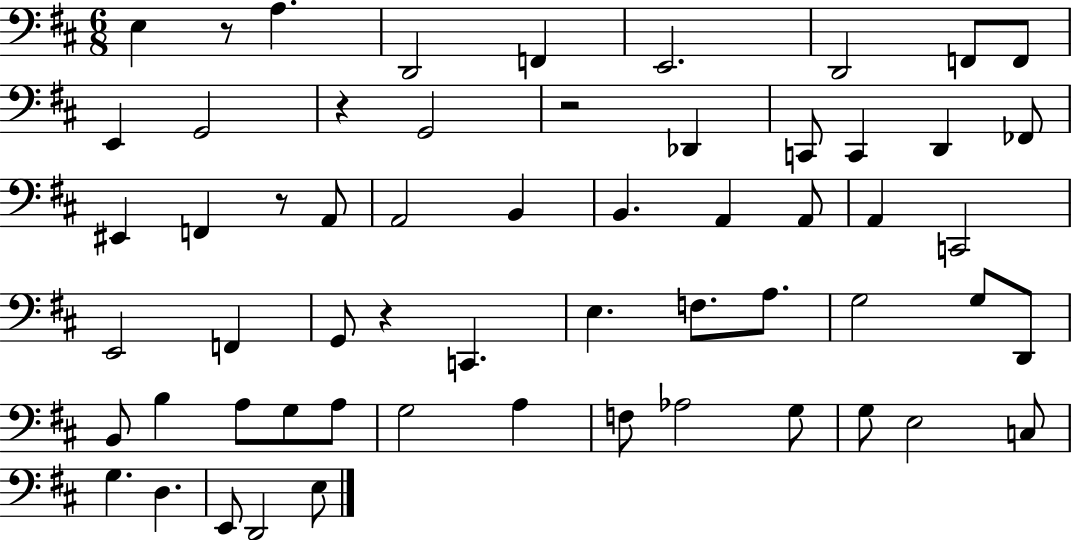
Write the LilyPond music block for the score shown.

{
  \clef bass
  \numericTimeSignature
  \time 6/8
  \key d \major
  e4 r8 a4. | d,2 f,4 | e,2. | d,2 f,8 f,8 | \break e,4 g,2 | r4 g,2 | r2 des,4 | c,8 c,4 d,4 fes,8 | \break eis,4 f,4 r8 a,8 | a,2 b,4 | b,4. a,4 a,8 | a,4 c,2 | \break e,2 f,4 | g,8 r4 c,4. | e4. f8. a8. | g2 g8 d,8 | \break b,8 b4 a8 g8 a8 | g2 a4 | f8 aes2 g8 | g8 e2 c8 | \break g4. d4. | e,8 d,2 e8 | \bar "|."
}